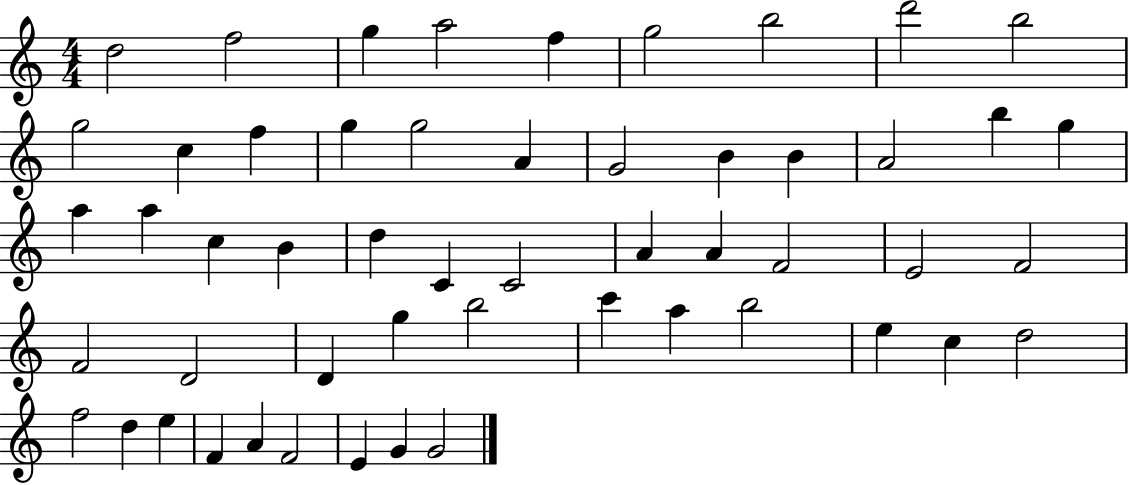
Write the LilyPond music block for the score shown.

{
  \clef treble
  \numericTimeSignature
  \time 4/4
  \key c \major
  d''2 f''2 | g''4 a''2 f''4 | g''2 b''2 | d'''2 b''2 | \break g''2 c''4 f''4 | g''4 g''2 a'4 | g'2 b'4 b'4 | a'2 b''4 g''4 | \break a''4 a''4 c''4 b'4 | d''4 c'4 c'2 | a'4 a'4 f'2 | e'2 f'2 | \break f'2 d'2 | d'4 g''4 b''2 | c'''4 a''4 b''2 | e''4 c''4 d''2 | \break f''2 d''4 e''4 | f'4 a'4 f'2 | e'4 g'4 g'2 | \bar "|."
}